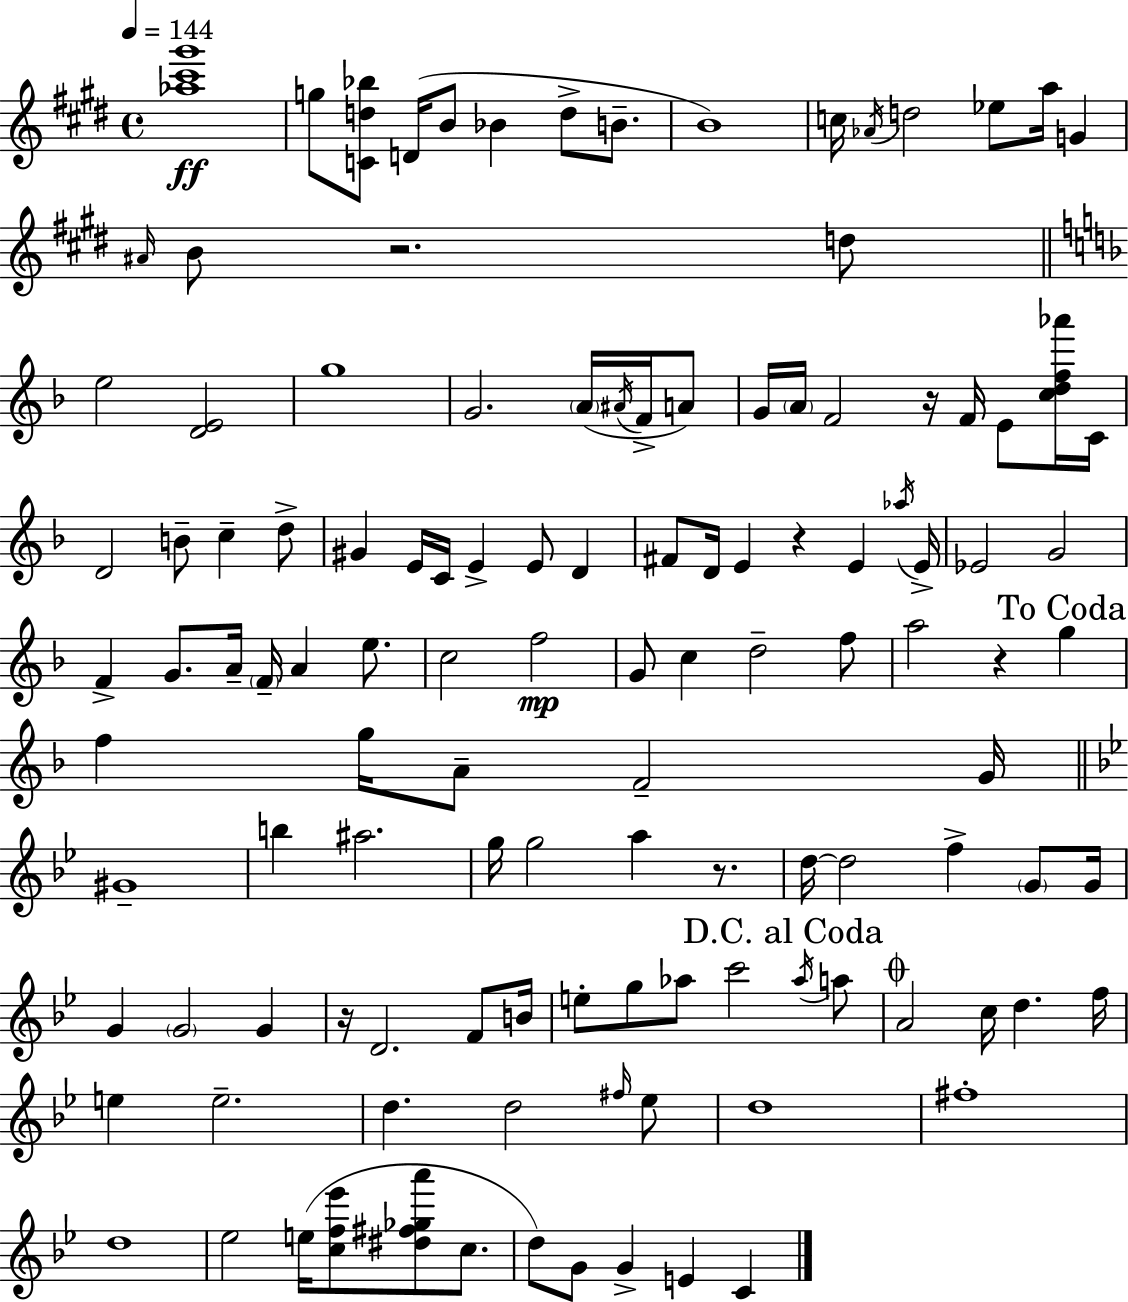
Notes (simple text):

[Ab5,C#6,G#6]/w G5/e [C4,D5,Bb5]/e D4/s B4/e Bb4/q D5/e B4/e. B4/w C5/s {Ab4/s} D5/h Eb5/e A5/s G4/q {A#4/s} B4/e R/h. D5/e E5/h [D4,E4]/h G5/w G4/h. A4/s {A#4/s} F4/s A4/e G4/s A4/s F4/h R/s F4/s E4/e [C5,D5,F5,Ab6]/s C4/s D4/h B4/e C5/q D5/e G#4/q E4/s C4/s E4/q E4/e D4/q F#4/e D4/s E4/q R/q E4/q {Ab5/s} E4/s Eb4/h G4/h F4/q G4/e. A4/s F4/s A4/q E5/e. C5/h F5/h G4/e C5/q D5/h F5/e A5/h R/q G5/q F5/q G5/s A4/e F4/h G4/s G#4/w B5/q A#5/h. G5/s G5/h A5/q R/e. D5/s D5/h F5/q G4/e G4/s G4/q G4/h G4/q R/s D4/h. F4/e B4/s E5/e G5/e Ab5/e C6/h {Ab5/s} A5/e A4/h C5/s D5/q. F5/s E5/q E5/h. D5/q. D5/h {F#5/s} Eb5/e D5/w F#5/w D5/w Eb5/h E5/s [C5,F5,Eb6]/e [D#5,F#5,Gb5,A6]/e C5/e. D5/e G4/e G4/q E4/q C4/q